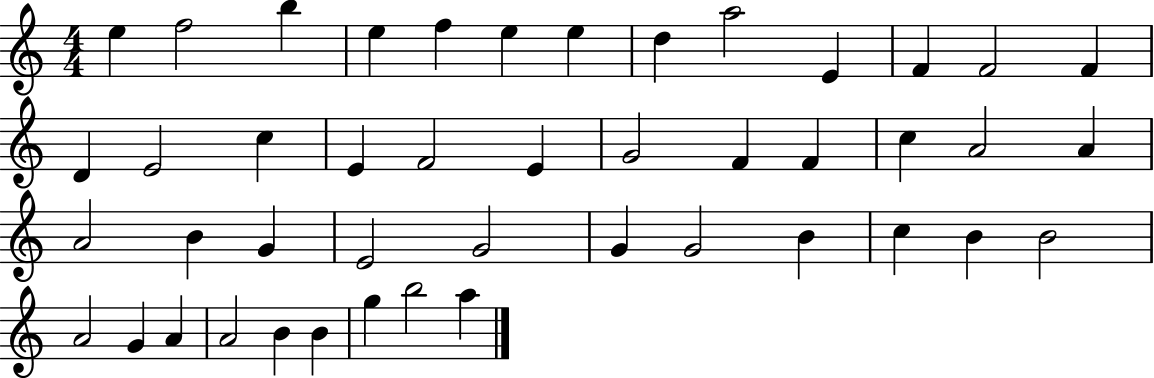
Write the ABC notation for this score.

X:1
T:
M:4/4
L:1/8
K:C
e2 f4 b2 | e2 f2 e2 e2 | d2 a4 E2 | F2 F4 F2 |
D2 E4 c2 | E2 F4 E2 | G4 F2 F2 | c2 A4 A2 |
A4 B2 G2 | E4 G4 | G2 G4 B2 | c2 B2 B4 |
A4 G2 A2 | A4 B2 B2 | g2 b4 a2 |]